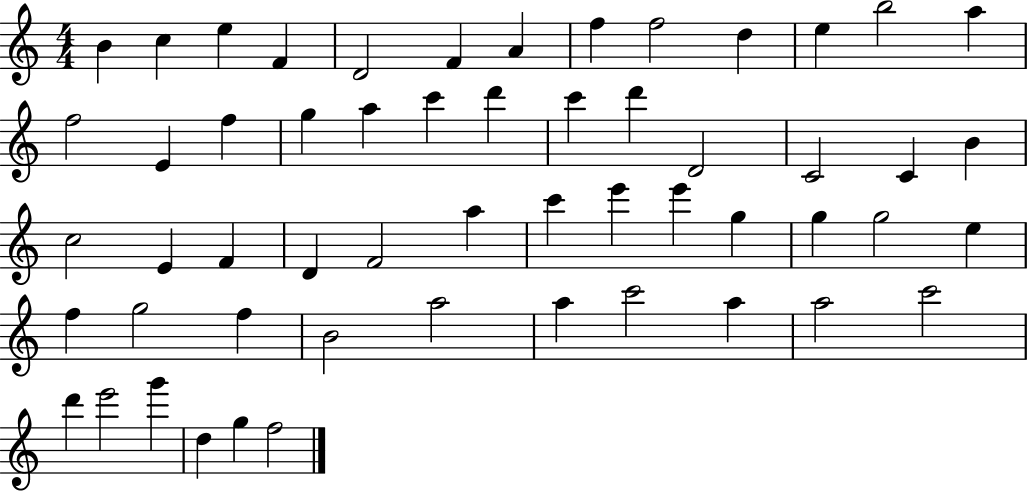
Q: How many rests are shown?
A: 0